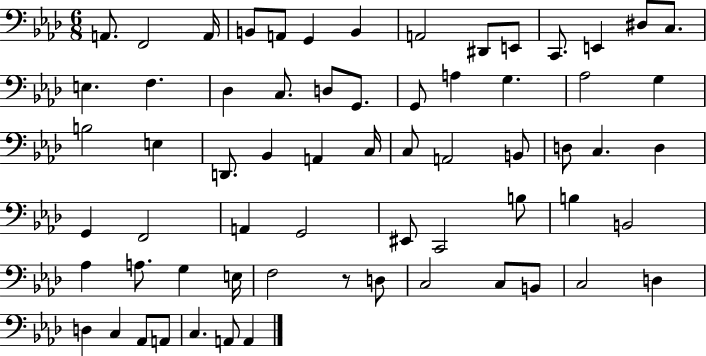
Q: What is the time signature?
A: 6/8